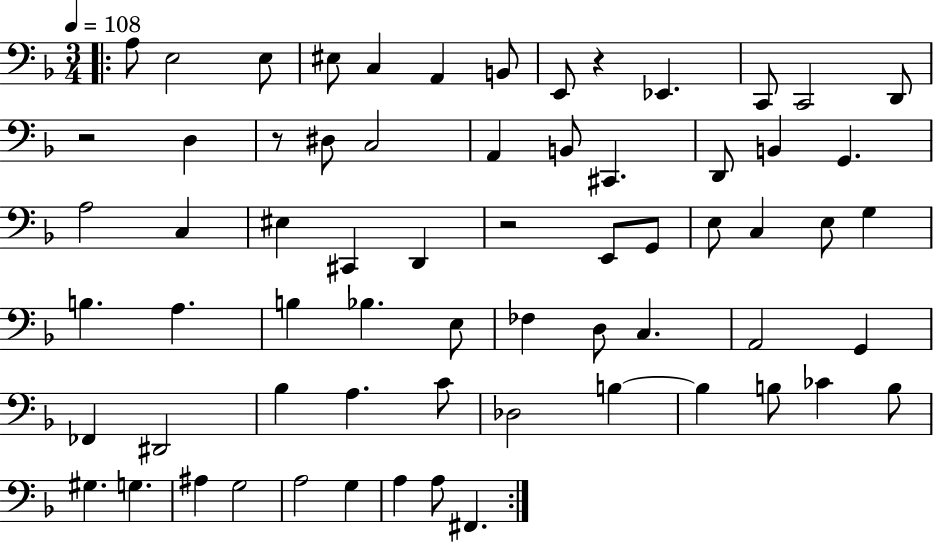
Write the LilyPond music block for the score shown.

{
  \clef bass
  \numericTimeSignature
  \time 3/4
  \key f \major
  \tempo 4 = 108
  \repeat volta 2 { \bar ".|:" a8 e2 e8 | eis8 c4 a,4 b,8 | e,8 r4 ees,4. | c,8 c,2 d,8 | \break r2 d4 | r8 dis8 c2 | a,4 b,8 cis,4. | d,8 b,4 g,4. | \break a2 c4 | eis4 cis,4 d,4 | r2 e,8 g,8 | e8 c4 e8 g4 | \break b4. a4. | b4 bes4. e8 | fes4 d8 c4. | a,2 g,4 | \break fes,4 dis,2 | bes4 a4. c'8 | des2 b4~ | b4 b8 ces'4 b8 | \break gis4. g4. | ais4 g2 | a2 g4 | a4 a8 fis,4. | \break }
}